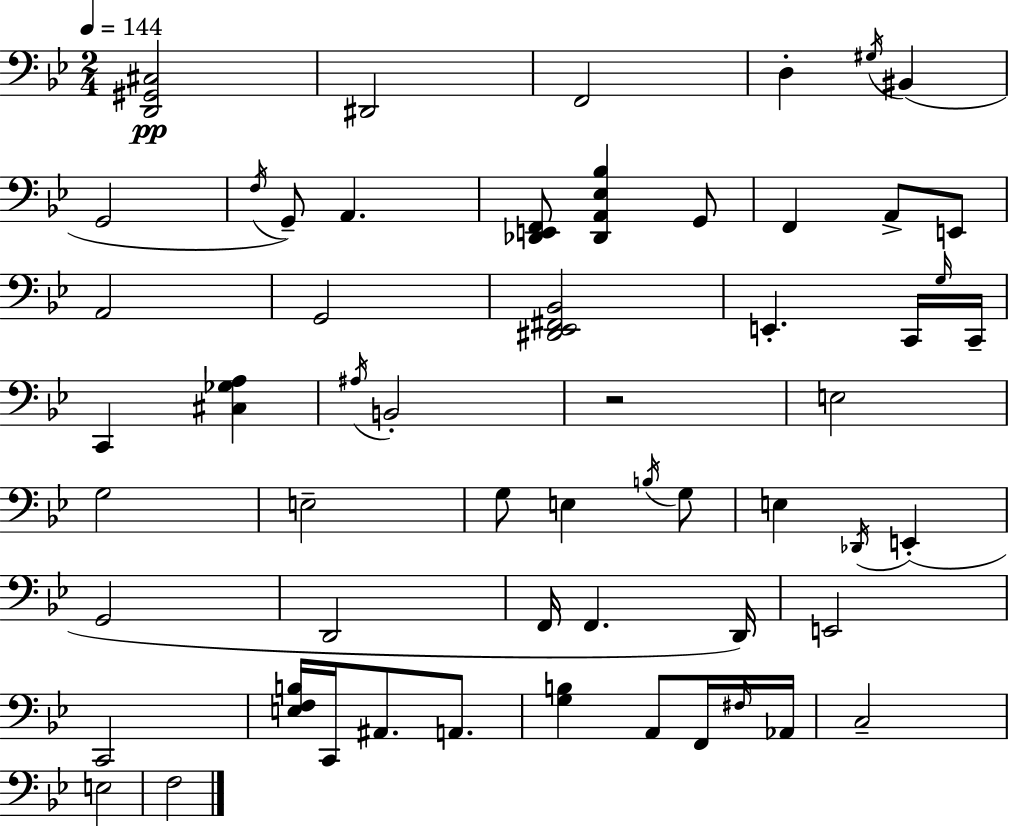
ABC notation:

X:1
T:
M:2/4
L:1/8
Q:1/4=144
K:Bb clef=bass
!pp![D,,^G,,^C,]4 | ^D,,4 | F,,4 | .D,2 {/^G,/2} (^B,,2 |
G,,4 | {/F,/2} !tenuto!G,,) A,,3 | [_D,,=E,,F,,] [_D,,A,,_E,B,]2 G,, | F,,2 !accent!A,, =E,, |
A,,4 | G,,4 | [^D,,E,,^F,,B,,]4 | .=E,,3 C,,/2 {G,/2} !tenuto!C,,/2 |
C,,2 [^C,_G,A,]2 | {/^A,/2} .=B,,4 | z4 | =E,4 |
G,4 | !tenuto!=E,4 | G, =E,2 {/=B,/2} G, | =E,2 {/_D,,/2} (.=E,,2 |
G,,4 | D,,4 | F,,/2 F,,3 D,,/2) | =E,,4 |
C,,4 | [=E,F,=B,]/2 C,,/2 ^A,,3/2 =A,,3/2 | [G,=B,]2 A,, F,,/2 {^F,/2} _A,,/2 | !tenuto!C,4 |
=E,4 | F,4 |]